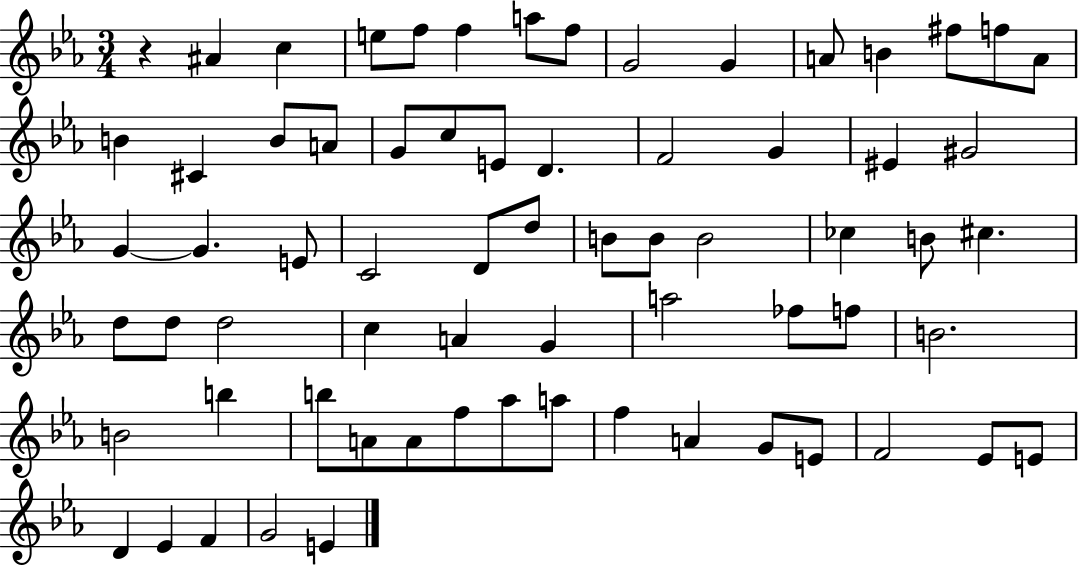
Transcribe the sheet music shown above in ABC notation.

X:1
T:
M:3/4
L:1/8
K:Eb
z2 ^A2 c2 | =e f f2 =a f | G4 G2 | =A =B2 ^f =f =A |
=B2 ^C2 =B =A | G c =E D3 | F4 G2 | ^E2 ^G4 |
G2- G3 =E | C4 D d | =B =B =B4 | _c2 =B ^c3 |
d d d4 | c2 =A2 G2 | =a4 _f =f | =B6 |
=B4 =b2 | =b =A =A f _a =a | f2 =A2 G =E | F4 E =E |
D2 E2 F2 | G4 =E2 |]